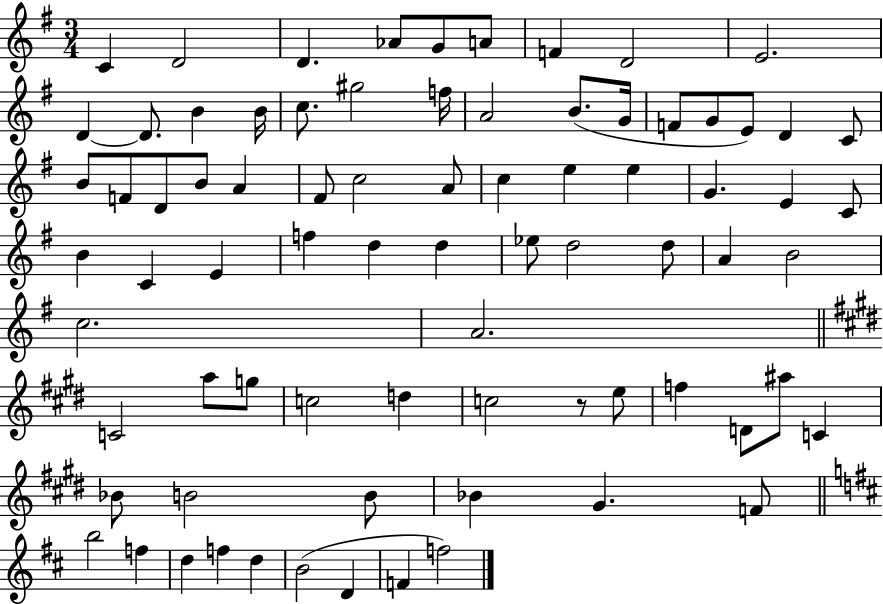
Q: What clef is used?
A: treble